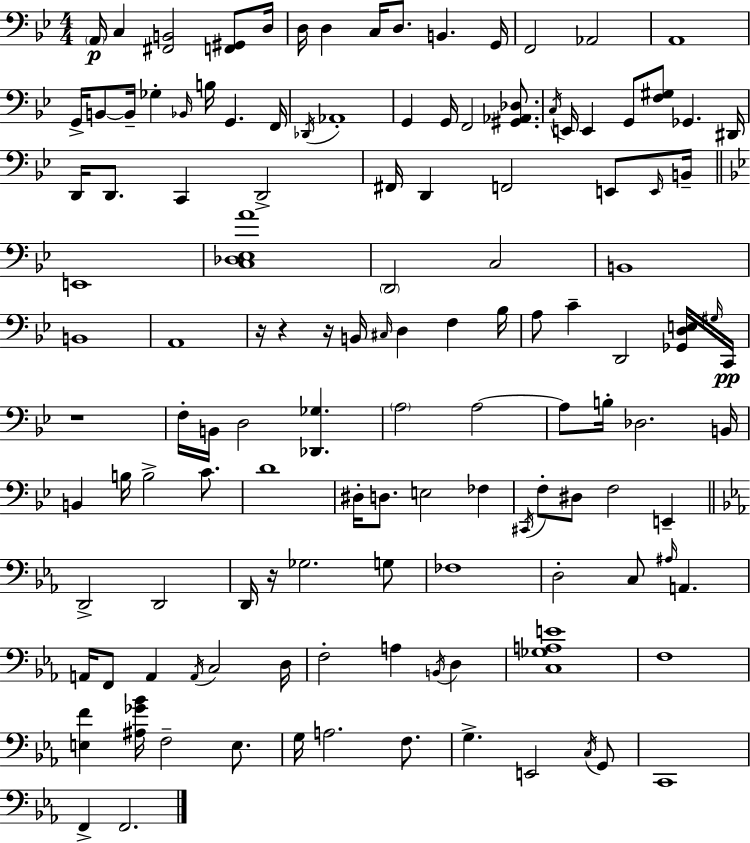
{
  \clef bass
  \numericTimeSignature
  \time 4/4
  \key bes \major
  \parenthesize a,16\p c4 <fis, b,>2 <f, gis,>8 d16 | d16 d4 c16 d8. b,4. g,16 | f,2 aes,2 | a,1 | \break g,16-> b,8~ b,16-- ges4-. \grace { bes,16 } b16 g,4. f,16 | \acciaccatura { des,16 } aes,1-. | g,4 g,16 f,2 <gis, aes, des>8. | \acciaccatura { c16 } e,16 e,4 g,8 <f gis>8 ges,4. dis,16 | \break d,16 d,8. c,4 d,2-> | fis,16 d,4 f,2 e,8 \grace { e,16 } b,16-- | \bar "||" \break \key bes \major e,1 | <c des ees a'>1 | \parenthesize d,2 c2 | b,1 | \break b,1 | a,1 | r16 r4 r16 b,16 \grace { cis16 } d4 f4 bes16 | a8 c'4-- d,2 <ges, d e>16 \grace { gis16 }\pp c,16 | \break r1 | f16-. b,16 d2 <des, ges>4. | \parenthesize a2 a2~ | a8 b16-. des2. b,16 | \break b,4 b16 b2-> c'8. | d'1 | dis16-. d8. e2 fes4 | \acciaccatura { cis,16 } f8-. dis8 f2 e,4-- | \break \bar "||" \break \key c \minor d,2-> d,2 | d,16 r16 ges2. g8 | fes1 | d2-. c8 \grace { ais16 } a,4. | \break a,16 f,8 a,4 \acciaccatura { a,16 } c2 d16 | f2-. a4 \acciaccatura { b,16 } d4 | <c ges a e'>1 | f1 | \break <e f'>4 <ais ges' bes'>16 f2-- e8. | g16 a2. f8. | g4.-> e,2 \acciaccatura { c16 } g,8 | c,1 | \break f,4-> f,2. | \bar "|."
}